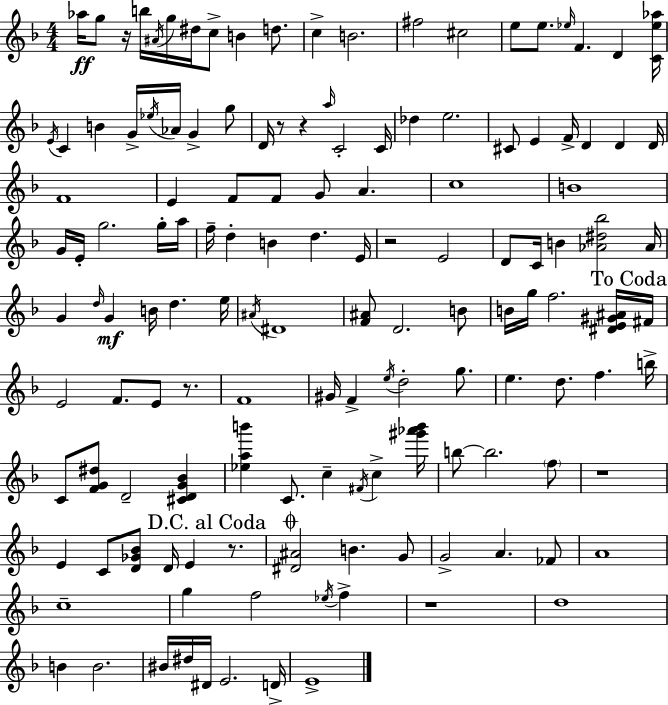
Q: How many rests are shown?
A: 8